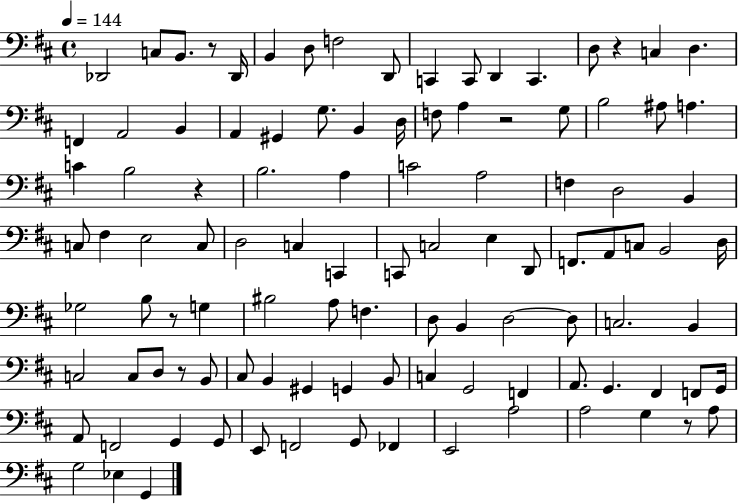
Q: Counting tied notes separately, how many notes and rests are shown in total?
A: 106